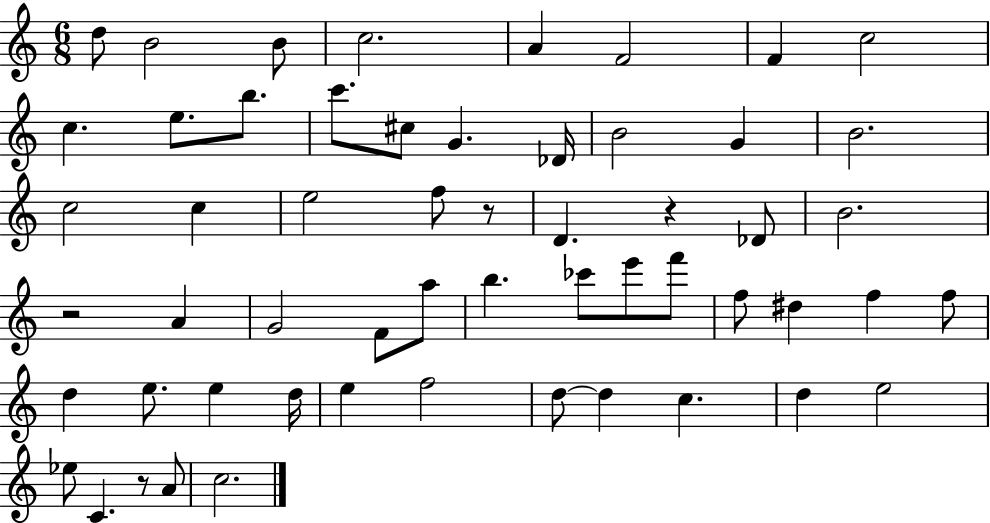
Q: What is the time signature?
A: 6/8